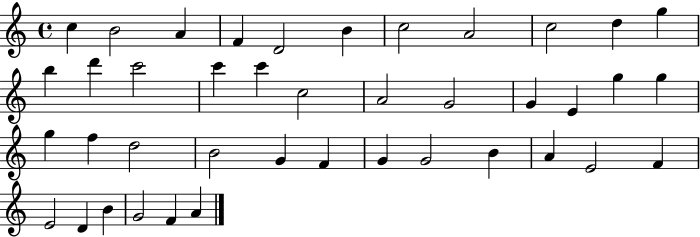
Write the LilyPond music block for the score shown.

{
  \clef treble
  \time 4/4
  \defaultTimeSignature
  \key c \major
  c''4 b'2 a'4 | f'4 d'2 b'4 | c''2 a'2 | c''2 d''4 g''4 | \break b''4 d'''4 c'''2 | c'''4 c'''4 c''2 | a'2 g'2 | g'4 e'4 g''4 g''4 | \break g''4 f''4 d''2 | b'2 g'4 f'4 | g'4 g'2 b'4 | a'4 e'2 f'4 | \break e'2 d'4 b'4 | g'2 f'4 a'4 | \bar "|."
}